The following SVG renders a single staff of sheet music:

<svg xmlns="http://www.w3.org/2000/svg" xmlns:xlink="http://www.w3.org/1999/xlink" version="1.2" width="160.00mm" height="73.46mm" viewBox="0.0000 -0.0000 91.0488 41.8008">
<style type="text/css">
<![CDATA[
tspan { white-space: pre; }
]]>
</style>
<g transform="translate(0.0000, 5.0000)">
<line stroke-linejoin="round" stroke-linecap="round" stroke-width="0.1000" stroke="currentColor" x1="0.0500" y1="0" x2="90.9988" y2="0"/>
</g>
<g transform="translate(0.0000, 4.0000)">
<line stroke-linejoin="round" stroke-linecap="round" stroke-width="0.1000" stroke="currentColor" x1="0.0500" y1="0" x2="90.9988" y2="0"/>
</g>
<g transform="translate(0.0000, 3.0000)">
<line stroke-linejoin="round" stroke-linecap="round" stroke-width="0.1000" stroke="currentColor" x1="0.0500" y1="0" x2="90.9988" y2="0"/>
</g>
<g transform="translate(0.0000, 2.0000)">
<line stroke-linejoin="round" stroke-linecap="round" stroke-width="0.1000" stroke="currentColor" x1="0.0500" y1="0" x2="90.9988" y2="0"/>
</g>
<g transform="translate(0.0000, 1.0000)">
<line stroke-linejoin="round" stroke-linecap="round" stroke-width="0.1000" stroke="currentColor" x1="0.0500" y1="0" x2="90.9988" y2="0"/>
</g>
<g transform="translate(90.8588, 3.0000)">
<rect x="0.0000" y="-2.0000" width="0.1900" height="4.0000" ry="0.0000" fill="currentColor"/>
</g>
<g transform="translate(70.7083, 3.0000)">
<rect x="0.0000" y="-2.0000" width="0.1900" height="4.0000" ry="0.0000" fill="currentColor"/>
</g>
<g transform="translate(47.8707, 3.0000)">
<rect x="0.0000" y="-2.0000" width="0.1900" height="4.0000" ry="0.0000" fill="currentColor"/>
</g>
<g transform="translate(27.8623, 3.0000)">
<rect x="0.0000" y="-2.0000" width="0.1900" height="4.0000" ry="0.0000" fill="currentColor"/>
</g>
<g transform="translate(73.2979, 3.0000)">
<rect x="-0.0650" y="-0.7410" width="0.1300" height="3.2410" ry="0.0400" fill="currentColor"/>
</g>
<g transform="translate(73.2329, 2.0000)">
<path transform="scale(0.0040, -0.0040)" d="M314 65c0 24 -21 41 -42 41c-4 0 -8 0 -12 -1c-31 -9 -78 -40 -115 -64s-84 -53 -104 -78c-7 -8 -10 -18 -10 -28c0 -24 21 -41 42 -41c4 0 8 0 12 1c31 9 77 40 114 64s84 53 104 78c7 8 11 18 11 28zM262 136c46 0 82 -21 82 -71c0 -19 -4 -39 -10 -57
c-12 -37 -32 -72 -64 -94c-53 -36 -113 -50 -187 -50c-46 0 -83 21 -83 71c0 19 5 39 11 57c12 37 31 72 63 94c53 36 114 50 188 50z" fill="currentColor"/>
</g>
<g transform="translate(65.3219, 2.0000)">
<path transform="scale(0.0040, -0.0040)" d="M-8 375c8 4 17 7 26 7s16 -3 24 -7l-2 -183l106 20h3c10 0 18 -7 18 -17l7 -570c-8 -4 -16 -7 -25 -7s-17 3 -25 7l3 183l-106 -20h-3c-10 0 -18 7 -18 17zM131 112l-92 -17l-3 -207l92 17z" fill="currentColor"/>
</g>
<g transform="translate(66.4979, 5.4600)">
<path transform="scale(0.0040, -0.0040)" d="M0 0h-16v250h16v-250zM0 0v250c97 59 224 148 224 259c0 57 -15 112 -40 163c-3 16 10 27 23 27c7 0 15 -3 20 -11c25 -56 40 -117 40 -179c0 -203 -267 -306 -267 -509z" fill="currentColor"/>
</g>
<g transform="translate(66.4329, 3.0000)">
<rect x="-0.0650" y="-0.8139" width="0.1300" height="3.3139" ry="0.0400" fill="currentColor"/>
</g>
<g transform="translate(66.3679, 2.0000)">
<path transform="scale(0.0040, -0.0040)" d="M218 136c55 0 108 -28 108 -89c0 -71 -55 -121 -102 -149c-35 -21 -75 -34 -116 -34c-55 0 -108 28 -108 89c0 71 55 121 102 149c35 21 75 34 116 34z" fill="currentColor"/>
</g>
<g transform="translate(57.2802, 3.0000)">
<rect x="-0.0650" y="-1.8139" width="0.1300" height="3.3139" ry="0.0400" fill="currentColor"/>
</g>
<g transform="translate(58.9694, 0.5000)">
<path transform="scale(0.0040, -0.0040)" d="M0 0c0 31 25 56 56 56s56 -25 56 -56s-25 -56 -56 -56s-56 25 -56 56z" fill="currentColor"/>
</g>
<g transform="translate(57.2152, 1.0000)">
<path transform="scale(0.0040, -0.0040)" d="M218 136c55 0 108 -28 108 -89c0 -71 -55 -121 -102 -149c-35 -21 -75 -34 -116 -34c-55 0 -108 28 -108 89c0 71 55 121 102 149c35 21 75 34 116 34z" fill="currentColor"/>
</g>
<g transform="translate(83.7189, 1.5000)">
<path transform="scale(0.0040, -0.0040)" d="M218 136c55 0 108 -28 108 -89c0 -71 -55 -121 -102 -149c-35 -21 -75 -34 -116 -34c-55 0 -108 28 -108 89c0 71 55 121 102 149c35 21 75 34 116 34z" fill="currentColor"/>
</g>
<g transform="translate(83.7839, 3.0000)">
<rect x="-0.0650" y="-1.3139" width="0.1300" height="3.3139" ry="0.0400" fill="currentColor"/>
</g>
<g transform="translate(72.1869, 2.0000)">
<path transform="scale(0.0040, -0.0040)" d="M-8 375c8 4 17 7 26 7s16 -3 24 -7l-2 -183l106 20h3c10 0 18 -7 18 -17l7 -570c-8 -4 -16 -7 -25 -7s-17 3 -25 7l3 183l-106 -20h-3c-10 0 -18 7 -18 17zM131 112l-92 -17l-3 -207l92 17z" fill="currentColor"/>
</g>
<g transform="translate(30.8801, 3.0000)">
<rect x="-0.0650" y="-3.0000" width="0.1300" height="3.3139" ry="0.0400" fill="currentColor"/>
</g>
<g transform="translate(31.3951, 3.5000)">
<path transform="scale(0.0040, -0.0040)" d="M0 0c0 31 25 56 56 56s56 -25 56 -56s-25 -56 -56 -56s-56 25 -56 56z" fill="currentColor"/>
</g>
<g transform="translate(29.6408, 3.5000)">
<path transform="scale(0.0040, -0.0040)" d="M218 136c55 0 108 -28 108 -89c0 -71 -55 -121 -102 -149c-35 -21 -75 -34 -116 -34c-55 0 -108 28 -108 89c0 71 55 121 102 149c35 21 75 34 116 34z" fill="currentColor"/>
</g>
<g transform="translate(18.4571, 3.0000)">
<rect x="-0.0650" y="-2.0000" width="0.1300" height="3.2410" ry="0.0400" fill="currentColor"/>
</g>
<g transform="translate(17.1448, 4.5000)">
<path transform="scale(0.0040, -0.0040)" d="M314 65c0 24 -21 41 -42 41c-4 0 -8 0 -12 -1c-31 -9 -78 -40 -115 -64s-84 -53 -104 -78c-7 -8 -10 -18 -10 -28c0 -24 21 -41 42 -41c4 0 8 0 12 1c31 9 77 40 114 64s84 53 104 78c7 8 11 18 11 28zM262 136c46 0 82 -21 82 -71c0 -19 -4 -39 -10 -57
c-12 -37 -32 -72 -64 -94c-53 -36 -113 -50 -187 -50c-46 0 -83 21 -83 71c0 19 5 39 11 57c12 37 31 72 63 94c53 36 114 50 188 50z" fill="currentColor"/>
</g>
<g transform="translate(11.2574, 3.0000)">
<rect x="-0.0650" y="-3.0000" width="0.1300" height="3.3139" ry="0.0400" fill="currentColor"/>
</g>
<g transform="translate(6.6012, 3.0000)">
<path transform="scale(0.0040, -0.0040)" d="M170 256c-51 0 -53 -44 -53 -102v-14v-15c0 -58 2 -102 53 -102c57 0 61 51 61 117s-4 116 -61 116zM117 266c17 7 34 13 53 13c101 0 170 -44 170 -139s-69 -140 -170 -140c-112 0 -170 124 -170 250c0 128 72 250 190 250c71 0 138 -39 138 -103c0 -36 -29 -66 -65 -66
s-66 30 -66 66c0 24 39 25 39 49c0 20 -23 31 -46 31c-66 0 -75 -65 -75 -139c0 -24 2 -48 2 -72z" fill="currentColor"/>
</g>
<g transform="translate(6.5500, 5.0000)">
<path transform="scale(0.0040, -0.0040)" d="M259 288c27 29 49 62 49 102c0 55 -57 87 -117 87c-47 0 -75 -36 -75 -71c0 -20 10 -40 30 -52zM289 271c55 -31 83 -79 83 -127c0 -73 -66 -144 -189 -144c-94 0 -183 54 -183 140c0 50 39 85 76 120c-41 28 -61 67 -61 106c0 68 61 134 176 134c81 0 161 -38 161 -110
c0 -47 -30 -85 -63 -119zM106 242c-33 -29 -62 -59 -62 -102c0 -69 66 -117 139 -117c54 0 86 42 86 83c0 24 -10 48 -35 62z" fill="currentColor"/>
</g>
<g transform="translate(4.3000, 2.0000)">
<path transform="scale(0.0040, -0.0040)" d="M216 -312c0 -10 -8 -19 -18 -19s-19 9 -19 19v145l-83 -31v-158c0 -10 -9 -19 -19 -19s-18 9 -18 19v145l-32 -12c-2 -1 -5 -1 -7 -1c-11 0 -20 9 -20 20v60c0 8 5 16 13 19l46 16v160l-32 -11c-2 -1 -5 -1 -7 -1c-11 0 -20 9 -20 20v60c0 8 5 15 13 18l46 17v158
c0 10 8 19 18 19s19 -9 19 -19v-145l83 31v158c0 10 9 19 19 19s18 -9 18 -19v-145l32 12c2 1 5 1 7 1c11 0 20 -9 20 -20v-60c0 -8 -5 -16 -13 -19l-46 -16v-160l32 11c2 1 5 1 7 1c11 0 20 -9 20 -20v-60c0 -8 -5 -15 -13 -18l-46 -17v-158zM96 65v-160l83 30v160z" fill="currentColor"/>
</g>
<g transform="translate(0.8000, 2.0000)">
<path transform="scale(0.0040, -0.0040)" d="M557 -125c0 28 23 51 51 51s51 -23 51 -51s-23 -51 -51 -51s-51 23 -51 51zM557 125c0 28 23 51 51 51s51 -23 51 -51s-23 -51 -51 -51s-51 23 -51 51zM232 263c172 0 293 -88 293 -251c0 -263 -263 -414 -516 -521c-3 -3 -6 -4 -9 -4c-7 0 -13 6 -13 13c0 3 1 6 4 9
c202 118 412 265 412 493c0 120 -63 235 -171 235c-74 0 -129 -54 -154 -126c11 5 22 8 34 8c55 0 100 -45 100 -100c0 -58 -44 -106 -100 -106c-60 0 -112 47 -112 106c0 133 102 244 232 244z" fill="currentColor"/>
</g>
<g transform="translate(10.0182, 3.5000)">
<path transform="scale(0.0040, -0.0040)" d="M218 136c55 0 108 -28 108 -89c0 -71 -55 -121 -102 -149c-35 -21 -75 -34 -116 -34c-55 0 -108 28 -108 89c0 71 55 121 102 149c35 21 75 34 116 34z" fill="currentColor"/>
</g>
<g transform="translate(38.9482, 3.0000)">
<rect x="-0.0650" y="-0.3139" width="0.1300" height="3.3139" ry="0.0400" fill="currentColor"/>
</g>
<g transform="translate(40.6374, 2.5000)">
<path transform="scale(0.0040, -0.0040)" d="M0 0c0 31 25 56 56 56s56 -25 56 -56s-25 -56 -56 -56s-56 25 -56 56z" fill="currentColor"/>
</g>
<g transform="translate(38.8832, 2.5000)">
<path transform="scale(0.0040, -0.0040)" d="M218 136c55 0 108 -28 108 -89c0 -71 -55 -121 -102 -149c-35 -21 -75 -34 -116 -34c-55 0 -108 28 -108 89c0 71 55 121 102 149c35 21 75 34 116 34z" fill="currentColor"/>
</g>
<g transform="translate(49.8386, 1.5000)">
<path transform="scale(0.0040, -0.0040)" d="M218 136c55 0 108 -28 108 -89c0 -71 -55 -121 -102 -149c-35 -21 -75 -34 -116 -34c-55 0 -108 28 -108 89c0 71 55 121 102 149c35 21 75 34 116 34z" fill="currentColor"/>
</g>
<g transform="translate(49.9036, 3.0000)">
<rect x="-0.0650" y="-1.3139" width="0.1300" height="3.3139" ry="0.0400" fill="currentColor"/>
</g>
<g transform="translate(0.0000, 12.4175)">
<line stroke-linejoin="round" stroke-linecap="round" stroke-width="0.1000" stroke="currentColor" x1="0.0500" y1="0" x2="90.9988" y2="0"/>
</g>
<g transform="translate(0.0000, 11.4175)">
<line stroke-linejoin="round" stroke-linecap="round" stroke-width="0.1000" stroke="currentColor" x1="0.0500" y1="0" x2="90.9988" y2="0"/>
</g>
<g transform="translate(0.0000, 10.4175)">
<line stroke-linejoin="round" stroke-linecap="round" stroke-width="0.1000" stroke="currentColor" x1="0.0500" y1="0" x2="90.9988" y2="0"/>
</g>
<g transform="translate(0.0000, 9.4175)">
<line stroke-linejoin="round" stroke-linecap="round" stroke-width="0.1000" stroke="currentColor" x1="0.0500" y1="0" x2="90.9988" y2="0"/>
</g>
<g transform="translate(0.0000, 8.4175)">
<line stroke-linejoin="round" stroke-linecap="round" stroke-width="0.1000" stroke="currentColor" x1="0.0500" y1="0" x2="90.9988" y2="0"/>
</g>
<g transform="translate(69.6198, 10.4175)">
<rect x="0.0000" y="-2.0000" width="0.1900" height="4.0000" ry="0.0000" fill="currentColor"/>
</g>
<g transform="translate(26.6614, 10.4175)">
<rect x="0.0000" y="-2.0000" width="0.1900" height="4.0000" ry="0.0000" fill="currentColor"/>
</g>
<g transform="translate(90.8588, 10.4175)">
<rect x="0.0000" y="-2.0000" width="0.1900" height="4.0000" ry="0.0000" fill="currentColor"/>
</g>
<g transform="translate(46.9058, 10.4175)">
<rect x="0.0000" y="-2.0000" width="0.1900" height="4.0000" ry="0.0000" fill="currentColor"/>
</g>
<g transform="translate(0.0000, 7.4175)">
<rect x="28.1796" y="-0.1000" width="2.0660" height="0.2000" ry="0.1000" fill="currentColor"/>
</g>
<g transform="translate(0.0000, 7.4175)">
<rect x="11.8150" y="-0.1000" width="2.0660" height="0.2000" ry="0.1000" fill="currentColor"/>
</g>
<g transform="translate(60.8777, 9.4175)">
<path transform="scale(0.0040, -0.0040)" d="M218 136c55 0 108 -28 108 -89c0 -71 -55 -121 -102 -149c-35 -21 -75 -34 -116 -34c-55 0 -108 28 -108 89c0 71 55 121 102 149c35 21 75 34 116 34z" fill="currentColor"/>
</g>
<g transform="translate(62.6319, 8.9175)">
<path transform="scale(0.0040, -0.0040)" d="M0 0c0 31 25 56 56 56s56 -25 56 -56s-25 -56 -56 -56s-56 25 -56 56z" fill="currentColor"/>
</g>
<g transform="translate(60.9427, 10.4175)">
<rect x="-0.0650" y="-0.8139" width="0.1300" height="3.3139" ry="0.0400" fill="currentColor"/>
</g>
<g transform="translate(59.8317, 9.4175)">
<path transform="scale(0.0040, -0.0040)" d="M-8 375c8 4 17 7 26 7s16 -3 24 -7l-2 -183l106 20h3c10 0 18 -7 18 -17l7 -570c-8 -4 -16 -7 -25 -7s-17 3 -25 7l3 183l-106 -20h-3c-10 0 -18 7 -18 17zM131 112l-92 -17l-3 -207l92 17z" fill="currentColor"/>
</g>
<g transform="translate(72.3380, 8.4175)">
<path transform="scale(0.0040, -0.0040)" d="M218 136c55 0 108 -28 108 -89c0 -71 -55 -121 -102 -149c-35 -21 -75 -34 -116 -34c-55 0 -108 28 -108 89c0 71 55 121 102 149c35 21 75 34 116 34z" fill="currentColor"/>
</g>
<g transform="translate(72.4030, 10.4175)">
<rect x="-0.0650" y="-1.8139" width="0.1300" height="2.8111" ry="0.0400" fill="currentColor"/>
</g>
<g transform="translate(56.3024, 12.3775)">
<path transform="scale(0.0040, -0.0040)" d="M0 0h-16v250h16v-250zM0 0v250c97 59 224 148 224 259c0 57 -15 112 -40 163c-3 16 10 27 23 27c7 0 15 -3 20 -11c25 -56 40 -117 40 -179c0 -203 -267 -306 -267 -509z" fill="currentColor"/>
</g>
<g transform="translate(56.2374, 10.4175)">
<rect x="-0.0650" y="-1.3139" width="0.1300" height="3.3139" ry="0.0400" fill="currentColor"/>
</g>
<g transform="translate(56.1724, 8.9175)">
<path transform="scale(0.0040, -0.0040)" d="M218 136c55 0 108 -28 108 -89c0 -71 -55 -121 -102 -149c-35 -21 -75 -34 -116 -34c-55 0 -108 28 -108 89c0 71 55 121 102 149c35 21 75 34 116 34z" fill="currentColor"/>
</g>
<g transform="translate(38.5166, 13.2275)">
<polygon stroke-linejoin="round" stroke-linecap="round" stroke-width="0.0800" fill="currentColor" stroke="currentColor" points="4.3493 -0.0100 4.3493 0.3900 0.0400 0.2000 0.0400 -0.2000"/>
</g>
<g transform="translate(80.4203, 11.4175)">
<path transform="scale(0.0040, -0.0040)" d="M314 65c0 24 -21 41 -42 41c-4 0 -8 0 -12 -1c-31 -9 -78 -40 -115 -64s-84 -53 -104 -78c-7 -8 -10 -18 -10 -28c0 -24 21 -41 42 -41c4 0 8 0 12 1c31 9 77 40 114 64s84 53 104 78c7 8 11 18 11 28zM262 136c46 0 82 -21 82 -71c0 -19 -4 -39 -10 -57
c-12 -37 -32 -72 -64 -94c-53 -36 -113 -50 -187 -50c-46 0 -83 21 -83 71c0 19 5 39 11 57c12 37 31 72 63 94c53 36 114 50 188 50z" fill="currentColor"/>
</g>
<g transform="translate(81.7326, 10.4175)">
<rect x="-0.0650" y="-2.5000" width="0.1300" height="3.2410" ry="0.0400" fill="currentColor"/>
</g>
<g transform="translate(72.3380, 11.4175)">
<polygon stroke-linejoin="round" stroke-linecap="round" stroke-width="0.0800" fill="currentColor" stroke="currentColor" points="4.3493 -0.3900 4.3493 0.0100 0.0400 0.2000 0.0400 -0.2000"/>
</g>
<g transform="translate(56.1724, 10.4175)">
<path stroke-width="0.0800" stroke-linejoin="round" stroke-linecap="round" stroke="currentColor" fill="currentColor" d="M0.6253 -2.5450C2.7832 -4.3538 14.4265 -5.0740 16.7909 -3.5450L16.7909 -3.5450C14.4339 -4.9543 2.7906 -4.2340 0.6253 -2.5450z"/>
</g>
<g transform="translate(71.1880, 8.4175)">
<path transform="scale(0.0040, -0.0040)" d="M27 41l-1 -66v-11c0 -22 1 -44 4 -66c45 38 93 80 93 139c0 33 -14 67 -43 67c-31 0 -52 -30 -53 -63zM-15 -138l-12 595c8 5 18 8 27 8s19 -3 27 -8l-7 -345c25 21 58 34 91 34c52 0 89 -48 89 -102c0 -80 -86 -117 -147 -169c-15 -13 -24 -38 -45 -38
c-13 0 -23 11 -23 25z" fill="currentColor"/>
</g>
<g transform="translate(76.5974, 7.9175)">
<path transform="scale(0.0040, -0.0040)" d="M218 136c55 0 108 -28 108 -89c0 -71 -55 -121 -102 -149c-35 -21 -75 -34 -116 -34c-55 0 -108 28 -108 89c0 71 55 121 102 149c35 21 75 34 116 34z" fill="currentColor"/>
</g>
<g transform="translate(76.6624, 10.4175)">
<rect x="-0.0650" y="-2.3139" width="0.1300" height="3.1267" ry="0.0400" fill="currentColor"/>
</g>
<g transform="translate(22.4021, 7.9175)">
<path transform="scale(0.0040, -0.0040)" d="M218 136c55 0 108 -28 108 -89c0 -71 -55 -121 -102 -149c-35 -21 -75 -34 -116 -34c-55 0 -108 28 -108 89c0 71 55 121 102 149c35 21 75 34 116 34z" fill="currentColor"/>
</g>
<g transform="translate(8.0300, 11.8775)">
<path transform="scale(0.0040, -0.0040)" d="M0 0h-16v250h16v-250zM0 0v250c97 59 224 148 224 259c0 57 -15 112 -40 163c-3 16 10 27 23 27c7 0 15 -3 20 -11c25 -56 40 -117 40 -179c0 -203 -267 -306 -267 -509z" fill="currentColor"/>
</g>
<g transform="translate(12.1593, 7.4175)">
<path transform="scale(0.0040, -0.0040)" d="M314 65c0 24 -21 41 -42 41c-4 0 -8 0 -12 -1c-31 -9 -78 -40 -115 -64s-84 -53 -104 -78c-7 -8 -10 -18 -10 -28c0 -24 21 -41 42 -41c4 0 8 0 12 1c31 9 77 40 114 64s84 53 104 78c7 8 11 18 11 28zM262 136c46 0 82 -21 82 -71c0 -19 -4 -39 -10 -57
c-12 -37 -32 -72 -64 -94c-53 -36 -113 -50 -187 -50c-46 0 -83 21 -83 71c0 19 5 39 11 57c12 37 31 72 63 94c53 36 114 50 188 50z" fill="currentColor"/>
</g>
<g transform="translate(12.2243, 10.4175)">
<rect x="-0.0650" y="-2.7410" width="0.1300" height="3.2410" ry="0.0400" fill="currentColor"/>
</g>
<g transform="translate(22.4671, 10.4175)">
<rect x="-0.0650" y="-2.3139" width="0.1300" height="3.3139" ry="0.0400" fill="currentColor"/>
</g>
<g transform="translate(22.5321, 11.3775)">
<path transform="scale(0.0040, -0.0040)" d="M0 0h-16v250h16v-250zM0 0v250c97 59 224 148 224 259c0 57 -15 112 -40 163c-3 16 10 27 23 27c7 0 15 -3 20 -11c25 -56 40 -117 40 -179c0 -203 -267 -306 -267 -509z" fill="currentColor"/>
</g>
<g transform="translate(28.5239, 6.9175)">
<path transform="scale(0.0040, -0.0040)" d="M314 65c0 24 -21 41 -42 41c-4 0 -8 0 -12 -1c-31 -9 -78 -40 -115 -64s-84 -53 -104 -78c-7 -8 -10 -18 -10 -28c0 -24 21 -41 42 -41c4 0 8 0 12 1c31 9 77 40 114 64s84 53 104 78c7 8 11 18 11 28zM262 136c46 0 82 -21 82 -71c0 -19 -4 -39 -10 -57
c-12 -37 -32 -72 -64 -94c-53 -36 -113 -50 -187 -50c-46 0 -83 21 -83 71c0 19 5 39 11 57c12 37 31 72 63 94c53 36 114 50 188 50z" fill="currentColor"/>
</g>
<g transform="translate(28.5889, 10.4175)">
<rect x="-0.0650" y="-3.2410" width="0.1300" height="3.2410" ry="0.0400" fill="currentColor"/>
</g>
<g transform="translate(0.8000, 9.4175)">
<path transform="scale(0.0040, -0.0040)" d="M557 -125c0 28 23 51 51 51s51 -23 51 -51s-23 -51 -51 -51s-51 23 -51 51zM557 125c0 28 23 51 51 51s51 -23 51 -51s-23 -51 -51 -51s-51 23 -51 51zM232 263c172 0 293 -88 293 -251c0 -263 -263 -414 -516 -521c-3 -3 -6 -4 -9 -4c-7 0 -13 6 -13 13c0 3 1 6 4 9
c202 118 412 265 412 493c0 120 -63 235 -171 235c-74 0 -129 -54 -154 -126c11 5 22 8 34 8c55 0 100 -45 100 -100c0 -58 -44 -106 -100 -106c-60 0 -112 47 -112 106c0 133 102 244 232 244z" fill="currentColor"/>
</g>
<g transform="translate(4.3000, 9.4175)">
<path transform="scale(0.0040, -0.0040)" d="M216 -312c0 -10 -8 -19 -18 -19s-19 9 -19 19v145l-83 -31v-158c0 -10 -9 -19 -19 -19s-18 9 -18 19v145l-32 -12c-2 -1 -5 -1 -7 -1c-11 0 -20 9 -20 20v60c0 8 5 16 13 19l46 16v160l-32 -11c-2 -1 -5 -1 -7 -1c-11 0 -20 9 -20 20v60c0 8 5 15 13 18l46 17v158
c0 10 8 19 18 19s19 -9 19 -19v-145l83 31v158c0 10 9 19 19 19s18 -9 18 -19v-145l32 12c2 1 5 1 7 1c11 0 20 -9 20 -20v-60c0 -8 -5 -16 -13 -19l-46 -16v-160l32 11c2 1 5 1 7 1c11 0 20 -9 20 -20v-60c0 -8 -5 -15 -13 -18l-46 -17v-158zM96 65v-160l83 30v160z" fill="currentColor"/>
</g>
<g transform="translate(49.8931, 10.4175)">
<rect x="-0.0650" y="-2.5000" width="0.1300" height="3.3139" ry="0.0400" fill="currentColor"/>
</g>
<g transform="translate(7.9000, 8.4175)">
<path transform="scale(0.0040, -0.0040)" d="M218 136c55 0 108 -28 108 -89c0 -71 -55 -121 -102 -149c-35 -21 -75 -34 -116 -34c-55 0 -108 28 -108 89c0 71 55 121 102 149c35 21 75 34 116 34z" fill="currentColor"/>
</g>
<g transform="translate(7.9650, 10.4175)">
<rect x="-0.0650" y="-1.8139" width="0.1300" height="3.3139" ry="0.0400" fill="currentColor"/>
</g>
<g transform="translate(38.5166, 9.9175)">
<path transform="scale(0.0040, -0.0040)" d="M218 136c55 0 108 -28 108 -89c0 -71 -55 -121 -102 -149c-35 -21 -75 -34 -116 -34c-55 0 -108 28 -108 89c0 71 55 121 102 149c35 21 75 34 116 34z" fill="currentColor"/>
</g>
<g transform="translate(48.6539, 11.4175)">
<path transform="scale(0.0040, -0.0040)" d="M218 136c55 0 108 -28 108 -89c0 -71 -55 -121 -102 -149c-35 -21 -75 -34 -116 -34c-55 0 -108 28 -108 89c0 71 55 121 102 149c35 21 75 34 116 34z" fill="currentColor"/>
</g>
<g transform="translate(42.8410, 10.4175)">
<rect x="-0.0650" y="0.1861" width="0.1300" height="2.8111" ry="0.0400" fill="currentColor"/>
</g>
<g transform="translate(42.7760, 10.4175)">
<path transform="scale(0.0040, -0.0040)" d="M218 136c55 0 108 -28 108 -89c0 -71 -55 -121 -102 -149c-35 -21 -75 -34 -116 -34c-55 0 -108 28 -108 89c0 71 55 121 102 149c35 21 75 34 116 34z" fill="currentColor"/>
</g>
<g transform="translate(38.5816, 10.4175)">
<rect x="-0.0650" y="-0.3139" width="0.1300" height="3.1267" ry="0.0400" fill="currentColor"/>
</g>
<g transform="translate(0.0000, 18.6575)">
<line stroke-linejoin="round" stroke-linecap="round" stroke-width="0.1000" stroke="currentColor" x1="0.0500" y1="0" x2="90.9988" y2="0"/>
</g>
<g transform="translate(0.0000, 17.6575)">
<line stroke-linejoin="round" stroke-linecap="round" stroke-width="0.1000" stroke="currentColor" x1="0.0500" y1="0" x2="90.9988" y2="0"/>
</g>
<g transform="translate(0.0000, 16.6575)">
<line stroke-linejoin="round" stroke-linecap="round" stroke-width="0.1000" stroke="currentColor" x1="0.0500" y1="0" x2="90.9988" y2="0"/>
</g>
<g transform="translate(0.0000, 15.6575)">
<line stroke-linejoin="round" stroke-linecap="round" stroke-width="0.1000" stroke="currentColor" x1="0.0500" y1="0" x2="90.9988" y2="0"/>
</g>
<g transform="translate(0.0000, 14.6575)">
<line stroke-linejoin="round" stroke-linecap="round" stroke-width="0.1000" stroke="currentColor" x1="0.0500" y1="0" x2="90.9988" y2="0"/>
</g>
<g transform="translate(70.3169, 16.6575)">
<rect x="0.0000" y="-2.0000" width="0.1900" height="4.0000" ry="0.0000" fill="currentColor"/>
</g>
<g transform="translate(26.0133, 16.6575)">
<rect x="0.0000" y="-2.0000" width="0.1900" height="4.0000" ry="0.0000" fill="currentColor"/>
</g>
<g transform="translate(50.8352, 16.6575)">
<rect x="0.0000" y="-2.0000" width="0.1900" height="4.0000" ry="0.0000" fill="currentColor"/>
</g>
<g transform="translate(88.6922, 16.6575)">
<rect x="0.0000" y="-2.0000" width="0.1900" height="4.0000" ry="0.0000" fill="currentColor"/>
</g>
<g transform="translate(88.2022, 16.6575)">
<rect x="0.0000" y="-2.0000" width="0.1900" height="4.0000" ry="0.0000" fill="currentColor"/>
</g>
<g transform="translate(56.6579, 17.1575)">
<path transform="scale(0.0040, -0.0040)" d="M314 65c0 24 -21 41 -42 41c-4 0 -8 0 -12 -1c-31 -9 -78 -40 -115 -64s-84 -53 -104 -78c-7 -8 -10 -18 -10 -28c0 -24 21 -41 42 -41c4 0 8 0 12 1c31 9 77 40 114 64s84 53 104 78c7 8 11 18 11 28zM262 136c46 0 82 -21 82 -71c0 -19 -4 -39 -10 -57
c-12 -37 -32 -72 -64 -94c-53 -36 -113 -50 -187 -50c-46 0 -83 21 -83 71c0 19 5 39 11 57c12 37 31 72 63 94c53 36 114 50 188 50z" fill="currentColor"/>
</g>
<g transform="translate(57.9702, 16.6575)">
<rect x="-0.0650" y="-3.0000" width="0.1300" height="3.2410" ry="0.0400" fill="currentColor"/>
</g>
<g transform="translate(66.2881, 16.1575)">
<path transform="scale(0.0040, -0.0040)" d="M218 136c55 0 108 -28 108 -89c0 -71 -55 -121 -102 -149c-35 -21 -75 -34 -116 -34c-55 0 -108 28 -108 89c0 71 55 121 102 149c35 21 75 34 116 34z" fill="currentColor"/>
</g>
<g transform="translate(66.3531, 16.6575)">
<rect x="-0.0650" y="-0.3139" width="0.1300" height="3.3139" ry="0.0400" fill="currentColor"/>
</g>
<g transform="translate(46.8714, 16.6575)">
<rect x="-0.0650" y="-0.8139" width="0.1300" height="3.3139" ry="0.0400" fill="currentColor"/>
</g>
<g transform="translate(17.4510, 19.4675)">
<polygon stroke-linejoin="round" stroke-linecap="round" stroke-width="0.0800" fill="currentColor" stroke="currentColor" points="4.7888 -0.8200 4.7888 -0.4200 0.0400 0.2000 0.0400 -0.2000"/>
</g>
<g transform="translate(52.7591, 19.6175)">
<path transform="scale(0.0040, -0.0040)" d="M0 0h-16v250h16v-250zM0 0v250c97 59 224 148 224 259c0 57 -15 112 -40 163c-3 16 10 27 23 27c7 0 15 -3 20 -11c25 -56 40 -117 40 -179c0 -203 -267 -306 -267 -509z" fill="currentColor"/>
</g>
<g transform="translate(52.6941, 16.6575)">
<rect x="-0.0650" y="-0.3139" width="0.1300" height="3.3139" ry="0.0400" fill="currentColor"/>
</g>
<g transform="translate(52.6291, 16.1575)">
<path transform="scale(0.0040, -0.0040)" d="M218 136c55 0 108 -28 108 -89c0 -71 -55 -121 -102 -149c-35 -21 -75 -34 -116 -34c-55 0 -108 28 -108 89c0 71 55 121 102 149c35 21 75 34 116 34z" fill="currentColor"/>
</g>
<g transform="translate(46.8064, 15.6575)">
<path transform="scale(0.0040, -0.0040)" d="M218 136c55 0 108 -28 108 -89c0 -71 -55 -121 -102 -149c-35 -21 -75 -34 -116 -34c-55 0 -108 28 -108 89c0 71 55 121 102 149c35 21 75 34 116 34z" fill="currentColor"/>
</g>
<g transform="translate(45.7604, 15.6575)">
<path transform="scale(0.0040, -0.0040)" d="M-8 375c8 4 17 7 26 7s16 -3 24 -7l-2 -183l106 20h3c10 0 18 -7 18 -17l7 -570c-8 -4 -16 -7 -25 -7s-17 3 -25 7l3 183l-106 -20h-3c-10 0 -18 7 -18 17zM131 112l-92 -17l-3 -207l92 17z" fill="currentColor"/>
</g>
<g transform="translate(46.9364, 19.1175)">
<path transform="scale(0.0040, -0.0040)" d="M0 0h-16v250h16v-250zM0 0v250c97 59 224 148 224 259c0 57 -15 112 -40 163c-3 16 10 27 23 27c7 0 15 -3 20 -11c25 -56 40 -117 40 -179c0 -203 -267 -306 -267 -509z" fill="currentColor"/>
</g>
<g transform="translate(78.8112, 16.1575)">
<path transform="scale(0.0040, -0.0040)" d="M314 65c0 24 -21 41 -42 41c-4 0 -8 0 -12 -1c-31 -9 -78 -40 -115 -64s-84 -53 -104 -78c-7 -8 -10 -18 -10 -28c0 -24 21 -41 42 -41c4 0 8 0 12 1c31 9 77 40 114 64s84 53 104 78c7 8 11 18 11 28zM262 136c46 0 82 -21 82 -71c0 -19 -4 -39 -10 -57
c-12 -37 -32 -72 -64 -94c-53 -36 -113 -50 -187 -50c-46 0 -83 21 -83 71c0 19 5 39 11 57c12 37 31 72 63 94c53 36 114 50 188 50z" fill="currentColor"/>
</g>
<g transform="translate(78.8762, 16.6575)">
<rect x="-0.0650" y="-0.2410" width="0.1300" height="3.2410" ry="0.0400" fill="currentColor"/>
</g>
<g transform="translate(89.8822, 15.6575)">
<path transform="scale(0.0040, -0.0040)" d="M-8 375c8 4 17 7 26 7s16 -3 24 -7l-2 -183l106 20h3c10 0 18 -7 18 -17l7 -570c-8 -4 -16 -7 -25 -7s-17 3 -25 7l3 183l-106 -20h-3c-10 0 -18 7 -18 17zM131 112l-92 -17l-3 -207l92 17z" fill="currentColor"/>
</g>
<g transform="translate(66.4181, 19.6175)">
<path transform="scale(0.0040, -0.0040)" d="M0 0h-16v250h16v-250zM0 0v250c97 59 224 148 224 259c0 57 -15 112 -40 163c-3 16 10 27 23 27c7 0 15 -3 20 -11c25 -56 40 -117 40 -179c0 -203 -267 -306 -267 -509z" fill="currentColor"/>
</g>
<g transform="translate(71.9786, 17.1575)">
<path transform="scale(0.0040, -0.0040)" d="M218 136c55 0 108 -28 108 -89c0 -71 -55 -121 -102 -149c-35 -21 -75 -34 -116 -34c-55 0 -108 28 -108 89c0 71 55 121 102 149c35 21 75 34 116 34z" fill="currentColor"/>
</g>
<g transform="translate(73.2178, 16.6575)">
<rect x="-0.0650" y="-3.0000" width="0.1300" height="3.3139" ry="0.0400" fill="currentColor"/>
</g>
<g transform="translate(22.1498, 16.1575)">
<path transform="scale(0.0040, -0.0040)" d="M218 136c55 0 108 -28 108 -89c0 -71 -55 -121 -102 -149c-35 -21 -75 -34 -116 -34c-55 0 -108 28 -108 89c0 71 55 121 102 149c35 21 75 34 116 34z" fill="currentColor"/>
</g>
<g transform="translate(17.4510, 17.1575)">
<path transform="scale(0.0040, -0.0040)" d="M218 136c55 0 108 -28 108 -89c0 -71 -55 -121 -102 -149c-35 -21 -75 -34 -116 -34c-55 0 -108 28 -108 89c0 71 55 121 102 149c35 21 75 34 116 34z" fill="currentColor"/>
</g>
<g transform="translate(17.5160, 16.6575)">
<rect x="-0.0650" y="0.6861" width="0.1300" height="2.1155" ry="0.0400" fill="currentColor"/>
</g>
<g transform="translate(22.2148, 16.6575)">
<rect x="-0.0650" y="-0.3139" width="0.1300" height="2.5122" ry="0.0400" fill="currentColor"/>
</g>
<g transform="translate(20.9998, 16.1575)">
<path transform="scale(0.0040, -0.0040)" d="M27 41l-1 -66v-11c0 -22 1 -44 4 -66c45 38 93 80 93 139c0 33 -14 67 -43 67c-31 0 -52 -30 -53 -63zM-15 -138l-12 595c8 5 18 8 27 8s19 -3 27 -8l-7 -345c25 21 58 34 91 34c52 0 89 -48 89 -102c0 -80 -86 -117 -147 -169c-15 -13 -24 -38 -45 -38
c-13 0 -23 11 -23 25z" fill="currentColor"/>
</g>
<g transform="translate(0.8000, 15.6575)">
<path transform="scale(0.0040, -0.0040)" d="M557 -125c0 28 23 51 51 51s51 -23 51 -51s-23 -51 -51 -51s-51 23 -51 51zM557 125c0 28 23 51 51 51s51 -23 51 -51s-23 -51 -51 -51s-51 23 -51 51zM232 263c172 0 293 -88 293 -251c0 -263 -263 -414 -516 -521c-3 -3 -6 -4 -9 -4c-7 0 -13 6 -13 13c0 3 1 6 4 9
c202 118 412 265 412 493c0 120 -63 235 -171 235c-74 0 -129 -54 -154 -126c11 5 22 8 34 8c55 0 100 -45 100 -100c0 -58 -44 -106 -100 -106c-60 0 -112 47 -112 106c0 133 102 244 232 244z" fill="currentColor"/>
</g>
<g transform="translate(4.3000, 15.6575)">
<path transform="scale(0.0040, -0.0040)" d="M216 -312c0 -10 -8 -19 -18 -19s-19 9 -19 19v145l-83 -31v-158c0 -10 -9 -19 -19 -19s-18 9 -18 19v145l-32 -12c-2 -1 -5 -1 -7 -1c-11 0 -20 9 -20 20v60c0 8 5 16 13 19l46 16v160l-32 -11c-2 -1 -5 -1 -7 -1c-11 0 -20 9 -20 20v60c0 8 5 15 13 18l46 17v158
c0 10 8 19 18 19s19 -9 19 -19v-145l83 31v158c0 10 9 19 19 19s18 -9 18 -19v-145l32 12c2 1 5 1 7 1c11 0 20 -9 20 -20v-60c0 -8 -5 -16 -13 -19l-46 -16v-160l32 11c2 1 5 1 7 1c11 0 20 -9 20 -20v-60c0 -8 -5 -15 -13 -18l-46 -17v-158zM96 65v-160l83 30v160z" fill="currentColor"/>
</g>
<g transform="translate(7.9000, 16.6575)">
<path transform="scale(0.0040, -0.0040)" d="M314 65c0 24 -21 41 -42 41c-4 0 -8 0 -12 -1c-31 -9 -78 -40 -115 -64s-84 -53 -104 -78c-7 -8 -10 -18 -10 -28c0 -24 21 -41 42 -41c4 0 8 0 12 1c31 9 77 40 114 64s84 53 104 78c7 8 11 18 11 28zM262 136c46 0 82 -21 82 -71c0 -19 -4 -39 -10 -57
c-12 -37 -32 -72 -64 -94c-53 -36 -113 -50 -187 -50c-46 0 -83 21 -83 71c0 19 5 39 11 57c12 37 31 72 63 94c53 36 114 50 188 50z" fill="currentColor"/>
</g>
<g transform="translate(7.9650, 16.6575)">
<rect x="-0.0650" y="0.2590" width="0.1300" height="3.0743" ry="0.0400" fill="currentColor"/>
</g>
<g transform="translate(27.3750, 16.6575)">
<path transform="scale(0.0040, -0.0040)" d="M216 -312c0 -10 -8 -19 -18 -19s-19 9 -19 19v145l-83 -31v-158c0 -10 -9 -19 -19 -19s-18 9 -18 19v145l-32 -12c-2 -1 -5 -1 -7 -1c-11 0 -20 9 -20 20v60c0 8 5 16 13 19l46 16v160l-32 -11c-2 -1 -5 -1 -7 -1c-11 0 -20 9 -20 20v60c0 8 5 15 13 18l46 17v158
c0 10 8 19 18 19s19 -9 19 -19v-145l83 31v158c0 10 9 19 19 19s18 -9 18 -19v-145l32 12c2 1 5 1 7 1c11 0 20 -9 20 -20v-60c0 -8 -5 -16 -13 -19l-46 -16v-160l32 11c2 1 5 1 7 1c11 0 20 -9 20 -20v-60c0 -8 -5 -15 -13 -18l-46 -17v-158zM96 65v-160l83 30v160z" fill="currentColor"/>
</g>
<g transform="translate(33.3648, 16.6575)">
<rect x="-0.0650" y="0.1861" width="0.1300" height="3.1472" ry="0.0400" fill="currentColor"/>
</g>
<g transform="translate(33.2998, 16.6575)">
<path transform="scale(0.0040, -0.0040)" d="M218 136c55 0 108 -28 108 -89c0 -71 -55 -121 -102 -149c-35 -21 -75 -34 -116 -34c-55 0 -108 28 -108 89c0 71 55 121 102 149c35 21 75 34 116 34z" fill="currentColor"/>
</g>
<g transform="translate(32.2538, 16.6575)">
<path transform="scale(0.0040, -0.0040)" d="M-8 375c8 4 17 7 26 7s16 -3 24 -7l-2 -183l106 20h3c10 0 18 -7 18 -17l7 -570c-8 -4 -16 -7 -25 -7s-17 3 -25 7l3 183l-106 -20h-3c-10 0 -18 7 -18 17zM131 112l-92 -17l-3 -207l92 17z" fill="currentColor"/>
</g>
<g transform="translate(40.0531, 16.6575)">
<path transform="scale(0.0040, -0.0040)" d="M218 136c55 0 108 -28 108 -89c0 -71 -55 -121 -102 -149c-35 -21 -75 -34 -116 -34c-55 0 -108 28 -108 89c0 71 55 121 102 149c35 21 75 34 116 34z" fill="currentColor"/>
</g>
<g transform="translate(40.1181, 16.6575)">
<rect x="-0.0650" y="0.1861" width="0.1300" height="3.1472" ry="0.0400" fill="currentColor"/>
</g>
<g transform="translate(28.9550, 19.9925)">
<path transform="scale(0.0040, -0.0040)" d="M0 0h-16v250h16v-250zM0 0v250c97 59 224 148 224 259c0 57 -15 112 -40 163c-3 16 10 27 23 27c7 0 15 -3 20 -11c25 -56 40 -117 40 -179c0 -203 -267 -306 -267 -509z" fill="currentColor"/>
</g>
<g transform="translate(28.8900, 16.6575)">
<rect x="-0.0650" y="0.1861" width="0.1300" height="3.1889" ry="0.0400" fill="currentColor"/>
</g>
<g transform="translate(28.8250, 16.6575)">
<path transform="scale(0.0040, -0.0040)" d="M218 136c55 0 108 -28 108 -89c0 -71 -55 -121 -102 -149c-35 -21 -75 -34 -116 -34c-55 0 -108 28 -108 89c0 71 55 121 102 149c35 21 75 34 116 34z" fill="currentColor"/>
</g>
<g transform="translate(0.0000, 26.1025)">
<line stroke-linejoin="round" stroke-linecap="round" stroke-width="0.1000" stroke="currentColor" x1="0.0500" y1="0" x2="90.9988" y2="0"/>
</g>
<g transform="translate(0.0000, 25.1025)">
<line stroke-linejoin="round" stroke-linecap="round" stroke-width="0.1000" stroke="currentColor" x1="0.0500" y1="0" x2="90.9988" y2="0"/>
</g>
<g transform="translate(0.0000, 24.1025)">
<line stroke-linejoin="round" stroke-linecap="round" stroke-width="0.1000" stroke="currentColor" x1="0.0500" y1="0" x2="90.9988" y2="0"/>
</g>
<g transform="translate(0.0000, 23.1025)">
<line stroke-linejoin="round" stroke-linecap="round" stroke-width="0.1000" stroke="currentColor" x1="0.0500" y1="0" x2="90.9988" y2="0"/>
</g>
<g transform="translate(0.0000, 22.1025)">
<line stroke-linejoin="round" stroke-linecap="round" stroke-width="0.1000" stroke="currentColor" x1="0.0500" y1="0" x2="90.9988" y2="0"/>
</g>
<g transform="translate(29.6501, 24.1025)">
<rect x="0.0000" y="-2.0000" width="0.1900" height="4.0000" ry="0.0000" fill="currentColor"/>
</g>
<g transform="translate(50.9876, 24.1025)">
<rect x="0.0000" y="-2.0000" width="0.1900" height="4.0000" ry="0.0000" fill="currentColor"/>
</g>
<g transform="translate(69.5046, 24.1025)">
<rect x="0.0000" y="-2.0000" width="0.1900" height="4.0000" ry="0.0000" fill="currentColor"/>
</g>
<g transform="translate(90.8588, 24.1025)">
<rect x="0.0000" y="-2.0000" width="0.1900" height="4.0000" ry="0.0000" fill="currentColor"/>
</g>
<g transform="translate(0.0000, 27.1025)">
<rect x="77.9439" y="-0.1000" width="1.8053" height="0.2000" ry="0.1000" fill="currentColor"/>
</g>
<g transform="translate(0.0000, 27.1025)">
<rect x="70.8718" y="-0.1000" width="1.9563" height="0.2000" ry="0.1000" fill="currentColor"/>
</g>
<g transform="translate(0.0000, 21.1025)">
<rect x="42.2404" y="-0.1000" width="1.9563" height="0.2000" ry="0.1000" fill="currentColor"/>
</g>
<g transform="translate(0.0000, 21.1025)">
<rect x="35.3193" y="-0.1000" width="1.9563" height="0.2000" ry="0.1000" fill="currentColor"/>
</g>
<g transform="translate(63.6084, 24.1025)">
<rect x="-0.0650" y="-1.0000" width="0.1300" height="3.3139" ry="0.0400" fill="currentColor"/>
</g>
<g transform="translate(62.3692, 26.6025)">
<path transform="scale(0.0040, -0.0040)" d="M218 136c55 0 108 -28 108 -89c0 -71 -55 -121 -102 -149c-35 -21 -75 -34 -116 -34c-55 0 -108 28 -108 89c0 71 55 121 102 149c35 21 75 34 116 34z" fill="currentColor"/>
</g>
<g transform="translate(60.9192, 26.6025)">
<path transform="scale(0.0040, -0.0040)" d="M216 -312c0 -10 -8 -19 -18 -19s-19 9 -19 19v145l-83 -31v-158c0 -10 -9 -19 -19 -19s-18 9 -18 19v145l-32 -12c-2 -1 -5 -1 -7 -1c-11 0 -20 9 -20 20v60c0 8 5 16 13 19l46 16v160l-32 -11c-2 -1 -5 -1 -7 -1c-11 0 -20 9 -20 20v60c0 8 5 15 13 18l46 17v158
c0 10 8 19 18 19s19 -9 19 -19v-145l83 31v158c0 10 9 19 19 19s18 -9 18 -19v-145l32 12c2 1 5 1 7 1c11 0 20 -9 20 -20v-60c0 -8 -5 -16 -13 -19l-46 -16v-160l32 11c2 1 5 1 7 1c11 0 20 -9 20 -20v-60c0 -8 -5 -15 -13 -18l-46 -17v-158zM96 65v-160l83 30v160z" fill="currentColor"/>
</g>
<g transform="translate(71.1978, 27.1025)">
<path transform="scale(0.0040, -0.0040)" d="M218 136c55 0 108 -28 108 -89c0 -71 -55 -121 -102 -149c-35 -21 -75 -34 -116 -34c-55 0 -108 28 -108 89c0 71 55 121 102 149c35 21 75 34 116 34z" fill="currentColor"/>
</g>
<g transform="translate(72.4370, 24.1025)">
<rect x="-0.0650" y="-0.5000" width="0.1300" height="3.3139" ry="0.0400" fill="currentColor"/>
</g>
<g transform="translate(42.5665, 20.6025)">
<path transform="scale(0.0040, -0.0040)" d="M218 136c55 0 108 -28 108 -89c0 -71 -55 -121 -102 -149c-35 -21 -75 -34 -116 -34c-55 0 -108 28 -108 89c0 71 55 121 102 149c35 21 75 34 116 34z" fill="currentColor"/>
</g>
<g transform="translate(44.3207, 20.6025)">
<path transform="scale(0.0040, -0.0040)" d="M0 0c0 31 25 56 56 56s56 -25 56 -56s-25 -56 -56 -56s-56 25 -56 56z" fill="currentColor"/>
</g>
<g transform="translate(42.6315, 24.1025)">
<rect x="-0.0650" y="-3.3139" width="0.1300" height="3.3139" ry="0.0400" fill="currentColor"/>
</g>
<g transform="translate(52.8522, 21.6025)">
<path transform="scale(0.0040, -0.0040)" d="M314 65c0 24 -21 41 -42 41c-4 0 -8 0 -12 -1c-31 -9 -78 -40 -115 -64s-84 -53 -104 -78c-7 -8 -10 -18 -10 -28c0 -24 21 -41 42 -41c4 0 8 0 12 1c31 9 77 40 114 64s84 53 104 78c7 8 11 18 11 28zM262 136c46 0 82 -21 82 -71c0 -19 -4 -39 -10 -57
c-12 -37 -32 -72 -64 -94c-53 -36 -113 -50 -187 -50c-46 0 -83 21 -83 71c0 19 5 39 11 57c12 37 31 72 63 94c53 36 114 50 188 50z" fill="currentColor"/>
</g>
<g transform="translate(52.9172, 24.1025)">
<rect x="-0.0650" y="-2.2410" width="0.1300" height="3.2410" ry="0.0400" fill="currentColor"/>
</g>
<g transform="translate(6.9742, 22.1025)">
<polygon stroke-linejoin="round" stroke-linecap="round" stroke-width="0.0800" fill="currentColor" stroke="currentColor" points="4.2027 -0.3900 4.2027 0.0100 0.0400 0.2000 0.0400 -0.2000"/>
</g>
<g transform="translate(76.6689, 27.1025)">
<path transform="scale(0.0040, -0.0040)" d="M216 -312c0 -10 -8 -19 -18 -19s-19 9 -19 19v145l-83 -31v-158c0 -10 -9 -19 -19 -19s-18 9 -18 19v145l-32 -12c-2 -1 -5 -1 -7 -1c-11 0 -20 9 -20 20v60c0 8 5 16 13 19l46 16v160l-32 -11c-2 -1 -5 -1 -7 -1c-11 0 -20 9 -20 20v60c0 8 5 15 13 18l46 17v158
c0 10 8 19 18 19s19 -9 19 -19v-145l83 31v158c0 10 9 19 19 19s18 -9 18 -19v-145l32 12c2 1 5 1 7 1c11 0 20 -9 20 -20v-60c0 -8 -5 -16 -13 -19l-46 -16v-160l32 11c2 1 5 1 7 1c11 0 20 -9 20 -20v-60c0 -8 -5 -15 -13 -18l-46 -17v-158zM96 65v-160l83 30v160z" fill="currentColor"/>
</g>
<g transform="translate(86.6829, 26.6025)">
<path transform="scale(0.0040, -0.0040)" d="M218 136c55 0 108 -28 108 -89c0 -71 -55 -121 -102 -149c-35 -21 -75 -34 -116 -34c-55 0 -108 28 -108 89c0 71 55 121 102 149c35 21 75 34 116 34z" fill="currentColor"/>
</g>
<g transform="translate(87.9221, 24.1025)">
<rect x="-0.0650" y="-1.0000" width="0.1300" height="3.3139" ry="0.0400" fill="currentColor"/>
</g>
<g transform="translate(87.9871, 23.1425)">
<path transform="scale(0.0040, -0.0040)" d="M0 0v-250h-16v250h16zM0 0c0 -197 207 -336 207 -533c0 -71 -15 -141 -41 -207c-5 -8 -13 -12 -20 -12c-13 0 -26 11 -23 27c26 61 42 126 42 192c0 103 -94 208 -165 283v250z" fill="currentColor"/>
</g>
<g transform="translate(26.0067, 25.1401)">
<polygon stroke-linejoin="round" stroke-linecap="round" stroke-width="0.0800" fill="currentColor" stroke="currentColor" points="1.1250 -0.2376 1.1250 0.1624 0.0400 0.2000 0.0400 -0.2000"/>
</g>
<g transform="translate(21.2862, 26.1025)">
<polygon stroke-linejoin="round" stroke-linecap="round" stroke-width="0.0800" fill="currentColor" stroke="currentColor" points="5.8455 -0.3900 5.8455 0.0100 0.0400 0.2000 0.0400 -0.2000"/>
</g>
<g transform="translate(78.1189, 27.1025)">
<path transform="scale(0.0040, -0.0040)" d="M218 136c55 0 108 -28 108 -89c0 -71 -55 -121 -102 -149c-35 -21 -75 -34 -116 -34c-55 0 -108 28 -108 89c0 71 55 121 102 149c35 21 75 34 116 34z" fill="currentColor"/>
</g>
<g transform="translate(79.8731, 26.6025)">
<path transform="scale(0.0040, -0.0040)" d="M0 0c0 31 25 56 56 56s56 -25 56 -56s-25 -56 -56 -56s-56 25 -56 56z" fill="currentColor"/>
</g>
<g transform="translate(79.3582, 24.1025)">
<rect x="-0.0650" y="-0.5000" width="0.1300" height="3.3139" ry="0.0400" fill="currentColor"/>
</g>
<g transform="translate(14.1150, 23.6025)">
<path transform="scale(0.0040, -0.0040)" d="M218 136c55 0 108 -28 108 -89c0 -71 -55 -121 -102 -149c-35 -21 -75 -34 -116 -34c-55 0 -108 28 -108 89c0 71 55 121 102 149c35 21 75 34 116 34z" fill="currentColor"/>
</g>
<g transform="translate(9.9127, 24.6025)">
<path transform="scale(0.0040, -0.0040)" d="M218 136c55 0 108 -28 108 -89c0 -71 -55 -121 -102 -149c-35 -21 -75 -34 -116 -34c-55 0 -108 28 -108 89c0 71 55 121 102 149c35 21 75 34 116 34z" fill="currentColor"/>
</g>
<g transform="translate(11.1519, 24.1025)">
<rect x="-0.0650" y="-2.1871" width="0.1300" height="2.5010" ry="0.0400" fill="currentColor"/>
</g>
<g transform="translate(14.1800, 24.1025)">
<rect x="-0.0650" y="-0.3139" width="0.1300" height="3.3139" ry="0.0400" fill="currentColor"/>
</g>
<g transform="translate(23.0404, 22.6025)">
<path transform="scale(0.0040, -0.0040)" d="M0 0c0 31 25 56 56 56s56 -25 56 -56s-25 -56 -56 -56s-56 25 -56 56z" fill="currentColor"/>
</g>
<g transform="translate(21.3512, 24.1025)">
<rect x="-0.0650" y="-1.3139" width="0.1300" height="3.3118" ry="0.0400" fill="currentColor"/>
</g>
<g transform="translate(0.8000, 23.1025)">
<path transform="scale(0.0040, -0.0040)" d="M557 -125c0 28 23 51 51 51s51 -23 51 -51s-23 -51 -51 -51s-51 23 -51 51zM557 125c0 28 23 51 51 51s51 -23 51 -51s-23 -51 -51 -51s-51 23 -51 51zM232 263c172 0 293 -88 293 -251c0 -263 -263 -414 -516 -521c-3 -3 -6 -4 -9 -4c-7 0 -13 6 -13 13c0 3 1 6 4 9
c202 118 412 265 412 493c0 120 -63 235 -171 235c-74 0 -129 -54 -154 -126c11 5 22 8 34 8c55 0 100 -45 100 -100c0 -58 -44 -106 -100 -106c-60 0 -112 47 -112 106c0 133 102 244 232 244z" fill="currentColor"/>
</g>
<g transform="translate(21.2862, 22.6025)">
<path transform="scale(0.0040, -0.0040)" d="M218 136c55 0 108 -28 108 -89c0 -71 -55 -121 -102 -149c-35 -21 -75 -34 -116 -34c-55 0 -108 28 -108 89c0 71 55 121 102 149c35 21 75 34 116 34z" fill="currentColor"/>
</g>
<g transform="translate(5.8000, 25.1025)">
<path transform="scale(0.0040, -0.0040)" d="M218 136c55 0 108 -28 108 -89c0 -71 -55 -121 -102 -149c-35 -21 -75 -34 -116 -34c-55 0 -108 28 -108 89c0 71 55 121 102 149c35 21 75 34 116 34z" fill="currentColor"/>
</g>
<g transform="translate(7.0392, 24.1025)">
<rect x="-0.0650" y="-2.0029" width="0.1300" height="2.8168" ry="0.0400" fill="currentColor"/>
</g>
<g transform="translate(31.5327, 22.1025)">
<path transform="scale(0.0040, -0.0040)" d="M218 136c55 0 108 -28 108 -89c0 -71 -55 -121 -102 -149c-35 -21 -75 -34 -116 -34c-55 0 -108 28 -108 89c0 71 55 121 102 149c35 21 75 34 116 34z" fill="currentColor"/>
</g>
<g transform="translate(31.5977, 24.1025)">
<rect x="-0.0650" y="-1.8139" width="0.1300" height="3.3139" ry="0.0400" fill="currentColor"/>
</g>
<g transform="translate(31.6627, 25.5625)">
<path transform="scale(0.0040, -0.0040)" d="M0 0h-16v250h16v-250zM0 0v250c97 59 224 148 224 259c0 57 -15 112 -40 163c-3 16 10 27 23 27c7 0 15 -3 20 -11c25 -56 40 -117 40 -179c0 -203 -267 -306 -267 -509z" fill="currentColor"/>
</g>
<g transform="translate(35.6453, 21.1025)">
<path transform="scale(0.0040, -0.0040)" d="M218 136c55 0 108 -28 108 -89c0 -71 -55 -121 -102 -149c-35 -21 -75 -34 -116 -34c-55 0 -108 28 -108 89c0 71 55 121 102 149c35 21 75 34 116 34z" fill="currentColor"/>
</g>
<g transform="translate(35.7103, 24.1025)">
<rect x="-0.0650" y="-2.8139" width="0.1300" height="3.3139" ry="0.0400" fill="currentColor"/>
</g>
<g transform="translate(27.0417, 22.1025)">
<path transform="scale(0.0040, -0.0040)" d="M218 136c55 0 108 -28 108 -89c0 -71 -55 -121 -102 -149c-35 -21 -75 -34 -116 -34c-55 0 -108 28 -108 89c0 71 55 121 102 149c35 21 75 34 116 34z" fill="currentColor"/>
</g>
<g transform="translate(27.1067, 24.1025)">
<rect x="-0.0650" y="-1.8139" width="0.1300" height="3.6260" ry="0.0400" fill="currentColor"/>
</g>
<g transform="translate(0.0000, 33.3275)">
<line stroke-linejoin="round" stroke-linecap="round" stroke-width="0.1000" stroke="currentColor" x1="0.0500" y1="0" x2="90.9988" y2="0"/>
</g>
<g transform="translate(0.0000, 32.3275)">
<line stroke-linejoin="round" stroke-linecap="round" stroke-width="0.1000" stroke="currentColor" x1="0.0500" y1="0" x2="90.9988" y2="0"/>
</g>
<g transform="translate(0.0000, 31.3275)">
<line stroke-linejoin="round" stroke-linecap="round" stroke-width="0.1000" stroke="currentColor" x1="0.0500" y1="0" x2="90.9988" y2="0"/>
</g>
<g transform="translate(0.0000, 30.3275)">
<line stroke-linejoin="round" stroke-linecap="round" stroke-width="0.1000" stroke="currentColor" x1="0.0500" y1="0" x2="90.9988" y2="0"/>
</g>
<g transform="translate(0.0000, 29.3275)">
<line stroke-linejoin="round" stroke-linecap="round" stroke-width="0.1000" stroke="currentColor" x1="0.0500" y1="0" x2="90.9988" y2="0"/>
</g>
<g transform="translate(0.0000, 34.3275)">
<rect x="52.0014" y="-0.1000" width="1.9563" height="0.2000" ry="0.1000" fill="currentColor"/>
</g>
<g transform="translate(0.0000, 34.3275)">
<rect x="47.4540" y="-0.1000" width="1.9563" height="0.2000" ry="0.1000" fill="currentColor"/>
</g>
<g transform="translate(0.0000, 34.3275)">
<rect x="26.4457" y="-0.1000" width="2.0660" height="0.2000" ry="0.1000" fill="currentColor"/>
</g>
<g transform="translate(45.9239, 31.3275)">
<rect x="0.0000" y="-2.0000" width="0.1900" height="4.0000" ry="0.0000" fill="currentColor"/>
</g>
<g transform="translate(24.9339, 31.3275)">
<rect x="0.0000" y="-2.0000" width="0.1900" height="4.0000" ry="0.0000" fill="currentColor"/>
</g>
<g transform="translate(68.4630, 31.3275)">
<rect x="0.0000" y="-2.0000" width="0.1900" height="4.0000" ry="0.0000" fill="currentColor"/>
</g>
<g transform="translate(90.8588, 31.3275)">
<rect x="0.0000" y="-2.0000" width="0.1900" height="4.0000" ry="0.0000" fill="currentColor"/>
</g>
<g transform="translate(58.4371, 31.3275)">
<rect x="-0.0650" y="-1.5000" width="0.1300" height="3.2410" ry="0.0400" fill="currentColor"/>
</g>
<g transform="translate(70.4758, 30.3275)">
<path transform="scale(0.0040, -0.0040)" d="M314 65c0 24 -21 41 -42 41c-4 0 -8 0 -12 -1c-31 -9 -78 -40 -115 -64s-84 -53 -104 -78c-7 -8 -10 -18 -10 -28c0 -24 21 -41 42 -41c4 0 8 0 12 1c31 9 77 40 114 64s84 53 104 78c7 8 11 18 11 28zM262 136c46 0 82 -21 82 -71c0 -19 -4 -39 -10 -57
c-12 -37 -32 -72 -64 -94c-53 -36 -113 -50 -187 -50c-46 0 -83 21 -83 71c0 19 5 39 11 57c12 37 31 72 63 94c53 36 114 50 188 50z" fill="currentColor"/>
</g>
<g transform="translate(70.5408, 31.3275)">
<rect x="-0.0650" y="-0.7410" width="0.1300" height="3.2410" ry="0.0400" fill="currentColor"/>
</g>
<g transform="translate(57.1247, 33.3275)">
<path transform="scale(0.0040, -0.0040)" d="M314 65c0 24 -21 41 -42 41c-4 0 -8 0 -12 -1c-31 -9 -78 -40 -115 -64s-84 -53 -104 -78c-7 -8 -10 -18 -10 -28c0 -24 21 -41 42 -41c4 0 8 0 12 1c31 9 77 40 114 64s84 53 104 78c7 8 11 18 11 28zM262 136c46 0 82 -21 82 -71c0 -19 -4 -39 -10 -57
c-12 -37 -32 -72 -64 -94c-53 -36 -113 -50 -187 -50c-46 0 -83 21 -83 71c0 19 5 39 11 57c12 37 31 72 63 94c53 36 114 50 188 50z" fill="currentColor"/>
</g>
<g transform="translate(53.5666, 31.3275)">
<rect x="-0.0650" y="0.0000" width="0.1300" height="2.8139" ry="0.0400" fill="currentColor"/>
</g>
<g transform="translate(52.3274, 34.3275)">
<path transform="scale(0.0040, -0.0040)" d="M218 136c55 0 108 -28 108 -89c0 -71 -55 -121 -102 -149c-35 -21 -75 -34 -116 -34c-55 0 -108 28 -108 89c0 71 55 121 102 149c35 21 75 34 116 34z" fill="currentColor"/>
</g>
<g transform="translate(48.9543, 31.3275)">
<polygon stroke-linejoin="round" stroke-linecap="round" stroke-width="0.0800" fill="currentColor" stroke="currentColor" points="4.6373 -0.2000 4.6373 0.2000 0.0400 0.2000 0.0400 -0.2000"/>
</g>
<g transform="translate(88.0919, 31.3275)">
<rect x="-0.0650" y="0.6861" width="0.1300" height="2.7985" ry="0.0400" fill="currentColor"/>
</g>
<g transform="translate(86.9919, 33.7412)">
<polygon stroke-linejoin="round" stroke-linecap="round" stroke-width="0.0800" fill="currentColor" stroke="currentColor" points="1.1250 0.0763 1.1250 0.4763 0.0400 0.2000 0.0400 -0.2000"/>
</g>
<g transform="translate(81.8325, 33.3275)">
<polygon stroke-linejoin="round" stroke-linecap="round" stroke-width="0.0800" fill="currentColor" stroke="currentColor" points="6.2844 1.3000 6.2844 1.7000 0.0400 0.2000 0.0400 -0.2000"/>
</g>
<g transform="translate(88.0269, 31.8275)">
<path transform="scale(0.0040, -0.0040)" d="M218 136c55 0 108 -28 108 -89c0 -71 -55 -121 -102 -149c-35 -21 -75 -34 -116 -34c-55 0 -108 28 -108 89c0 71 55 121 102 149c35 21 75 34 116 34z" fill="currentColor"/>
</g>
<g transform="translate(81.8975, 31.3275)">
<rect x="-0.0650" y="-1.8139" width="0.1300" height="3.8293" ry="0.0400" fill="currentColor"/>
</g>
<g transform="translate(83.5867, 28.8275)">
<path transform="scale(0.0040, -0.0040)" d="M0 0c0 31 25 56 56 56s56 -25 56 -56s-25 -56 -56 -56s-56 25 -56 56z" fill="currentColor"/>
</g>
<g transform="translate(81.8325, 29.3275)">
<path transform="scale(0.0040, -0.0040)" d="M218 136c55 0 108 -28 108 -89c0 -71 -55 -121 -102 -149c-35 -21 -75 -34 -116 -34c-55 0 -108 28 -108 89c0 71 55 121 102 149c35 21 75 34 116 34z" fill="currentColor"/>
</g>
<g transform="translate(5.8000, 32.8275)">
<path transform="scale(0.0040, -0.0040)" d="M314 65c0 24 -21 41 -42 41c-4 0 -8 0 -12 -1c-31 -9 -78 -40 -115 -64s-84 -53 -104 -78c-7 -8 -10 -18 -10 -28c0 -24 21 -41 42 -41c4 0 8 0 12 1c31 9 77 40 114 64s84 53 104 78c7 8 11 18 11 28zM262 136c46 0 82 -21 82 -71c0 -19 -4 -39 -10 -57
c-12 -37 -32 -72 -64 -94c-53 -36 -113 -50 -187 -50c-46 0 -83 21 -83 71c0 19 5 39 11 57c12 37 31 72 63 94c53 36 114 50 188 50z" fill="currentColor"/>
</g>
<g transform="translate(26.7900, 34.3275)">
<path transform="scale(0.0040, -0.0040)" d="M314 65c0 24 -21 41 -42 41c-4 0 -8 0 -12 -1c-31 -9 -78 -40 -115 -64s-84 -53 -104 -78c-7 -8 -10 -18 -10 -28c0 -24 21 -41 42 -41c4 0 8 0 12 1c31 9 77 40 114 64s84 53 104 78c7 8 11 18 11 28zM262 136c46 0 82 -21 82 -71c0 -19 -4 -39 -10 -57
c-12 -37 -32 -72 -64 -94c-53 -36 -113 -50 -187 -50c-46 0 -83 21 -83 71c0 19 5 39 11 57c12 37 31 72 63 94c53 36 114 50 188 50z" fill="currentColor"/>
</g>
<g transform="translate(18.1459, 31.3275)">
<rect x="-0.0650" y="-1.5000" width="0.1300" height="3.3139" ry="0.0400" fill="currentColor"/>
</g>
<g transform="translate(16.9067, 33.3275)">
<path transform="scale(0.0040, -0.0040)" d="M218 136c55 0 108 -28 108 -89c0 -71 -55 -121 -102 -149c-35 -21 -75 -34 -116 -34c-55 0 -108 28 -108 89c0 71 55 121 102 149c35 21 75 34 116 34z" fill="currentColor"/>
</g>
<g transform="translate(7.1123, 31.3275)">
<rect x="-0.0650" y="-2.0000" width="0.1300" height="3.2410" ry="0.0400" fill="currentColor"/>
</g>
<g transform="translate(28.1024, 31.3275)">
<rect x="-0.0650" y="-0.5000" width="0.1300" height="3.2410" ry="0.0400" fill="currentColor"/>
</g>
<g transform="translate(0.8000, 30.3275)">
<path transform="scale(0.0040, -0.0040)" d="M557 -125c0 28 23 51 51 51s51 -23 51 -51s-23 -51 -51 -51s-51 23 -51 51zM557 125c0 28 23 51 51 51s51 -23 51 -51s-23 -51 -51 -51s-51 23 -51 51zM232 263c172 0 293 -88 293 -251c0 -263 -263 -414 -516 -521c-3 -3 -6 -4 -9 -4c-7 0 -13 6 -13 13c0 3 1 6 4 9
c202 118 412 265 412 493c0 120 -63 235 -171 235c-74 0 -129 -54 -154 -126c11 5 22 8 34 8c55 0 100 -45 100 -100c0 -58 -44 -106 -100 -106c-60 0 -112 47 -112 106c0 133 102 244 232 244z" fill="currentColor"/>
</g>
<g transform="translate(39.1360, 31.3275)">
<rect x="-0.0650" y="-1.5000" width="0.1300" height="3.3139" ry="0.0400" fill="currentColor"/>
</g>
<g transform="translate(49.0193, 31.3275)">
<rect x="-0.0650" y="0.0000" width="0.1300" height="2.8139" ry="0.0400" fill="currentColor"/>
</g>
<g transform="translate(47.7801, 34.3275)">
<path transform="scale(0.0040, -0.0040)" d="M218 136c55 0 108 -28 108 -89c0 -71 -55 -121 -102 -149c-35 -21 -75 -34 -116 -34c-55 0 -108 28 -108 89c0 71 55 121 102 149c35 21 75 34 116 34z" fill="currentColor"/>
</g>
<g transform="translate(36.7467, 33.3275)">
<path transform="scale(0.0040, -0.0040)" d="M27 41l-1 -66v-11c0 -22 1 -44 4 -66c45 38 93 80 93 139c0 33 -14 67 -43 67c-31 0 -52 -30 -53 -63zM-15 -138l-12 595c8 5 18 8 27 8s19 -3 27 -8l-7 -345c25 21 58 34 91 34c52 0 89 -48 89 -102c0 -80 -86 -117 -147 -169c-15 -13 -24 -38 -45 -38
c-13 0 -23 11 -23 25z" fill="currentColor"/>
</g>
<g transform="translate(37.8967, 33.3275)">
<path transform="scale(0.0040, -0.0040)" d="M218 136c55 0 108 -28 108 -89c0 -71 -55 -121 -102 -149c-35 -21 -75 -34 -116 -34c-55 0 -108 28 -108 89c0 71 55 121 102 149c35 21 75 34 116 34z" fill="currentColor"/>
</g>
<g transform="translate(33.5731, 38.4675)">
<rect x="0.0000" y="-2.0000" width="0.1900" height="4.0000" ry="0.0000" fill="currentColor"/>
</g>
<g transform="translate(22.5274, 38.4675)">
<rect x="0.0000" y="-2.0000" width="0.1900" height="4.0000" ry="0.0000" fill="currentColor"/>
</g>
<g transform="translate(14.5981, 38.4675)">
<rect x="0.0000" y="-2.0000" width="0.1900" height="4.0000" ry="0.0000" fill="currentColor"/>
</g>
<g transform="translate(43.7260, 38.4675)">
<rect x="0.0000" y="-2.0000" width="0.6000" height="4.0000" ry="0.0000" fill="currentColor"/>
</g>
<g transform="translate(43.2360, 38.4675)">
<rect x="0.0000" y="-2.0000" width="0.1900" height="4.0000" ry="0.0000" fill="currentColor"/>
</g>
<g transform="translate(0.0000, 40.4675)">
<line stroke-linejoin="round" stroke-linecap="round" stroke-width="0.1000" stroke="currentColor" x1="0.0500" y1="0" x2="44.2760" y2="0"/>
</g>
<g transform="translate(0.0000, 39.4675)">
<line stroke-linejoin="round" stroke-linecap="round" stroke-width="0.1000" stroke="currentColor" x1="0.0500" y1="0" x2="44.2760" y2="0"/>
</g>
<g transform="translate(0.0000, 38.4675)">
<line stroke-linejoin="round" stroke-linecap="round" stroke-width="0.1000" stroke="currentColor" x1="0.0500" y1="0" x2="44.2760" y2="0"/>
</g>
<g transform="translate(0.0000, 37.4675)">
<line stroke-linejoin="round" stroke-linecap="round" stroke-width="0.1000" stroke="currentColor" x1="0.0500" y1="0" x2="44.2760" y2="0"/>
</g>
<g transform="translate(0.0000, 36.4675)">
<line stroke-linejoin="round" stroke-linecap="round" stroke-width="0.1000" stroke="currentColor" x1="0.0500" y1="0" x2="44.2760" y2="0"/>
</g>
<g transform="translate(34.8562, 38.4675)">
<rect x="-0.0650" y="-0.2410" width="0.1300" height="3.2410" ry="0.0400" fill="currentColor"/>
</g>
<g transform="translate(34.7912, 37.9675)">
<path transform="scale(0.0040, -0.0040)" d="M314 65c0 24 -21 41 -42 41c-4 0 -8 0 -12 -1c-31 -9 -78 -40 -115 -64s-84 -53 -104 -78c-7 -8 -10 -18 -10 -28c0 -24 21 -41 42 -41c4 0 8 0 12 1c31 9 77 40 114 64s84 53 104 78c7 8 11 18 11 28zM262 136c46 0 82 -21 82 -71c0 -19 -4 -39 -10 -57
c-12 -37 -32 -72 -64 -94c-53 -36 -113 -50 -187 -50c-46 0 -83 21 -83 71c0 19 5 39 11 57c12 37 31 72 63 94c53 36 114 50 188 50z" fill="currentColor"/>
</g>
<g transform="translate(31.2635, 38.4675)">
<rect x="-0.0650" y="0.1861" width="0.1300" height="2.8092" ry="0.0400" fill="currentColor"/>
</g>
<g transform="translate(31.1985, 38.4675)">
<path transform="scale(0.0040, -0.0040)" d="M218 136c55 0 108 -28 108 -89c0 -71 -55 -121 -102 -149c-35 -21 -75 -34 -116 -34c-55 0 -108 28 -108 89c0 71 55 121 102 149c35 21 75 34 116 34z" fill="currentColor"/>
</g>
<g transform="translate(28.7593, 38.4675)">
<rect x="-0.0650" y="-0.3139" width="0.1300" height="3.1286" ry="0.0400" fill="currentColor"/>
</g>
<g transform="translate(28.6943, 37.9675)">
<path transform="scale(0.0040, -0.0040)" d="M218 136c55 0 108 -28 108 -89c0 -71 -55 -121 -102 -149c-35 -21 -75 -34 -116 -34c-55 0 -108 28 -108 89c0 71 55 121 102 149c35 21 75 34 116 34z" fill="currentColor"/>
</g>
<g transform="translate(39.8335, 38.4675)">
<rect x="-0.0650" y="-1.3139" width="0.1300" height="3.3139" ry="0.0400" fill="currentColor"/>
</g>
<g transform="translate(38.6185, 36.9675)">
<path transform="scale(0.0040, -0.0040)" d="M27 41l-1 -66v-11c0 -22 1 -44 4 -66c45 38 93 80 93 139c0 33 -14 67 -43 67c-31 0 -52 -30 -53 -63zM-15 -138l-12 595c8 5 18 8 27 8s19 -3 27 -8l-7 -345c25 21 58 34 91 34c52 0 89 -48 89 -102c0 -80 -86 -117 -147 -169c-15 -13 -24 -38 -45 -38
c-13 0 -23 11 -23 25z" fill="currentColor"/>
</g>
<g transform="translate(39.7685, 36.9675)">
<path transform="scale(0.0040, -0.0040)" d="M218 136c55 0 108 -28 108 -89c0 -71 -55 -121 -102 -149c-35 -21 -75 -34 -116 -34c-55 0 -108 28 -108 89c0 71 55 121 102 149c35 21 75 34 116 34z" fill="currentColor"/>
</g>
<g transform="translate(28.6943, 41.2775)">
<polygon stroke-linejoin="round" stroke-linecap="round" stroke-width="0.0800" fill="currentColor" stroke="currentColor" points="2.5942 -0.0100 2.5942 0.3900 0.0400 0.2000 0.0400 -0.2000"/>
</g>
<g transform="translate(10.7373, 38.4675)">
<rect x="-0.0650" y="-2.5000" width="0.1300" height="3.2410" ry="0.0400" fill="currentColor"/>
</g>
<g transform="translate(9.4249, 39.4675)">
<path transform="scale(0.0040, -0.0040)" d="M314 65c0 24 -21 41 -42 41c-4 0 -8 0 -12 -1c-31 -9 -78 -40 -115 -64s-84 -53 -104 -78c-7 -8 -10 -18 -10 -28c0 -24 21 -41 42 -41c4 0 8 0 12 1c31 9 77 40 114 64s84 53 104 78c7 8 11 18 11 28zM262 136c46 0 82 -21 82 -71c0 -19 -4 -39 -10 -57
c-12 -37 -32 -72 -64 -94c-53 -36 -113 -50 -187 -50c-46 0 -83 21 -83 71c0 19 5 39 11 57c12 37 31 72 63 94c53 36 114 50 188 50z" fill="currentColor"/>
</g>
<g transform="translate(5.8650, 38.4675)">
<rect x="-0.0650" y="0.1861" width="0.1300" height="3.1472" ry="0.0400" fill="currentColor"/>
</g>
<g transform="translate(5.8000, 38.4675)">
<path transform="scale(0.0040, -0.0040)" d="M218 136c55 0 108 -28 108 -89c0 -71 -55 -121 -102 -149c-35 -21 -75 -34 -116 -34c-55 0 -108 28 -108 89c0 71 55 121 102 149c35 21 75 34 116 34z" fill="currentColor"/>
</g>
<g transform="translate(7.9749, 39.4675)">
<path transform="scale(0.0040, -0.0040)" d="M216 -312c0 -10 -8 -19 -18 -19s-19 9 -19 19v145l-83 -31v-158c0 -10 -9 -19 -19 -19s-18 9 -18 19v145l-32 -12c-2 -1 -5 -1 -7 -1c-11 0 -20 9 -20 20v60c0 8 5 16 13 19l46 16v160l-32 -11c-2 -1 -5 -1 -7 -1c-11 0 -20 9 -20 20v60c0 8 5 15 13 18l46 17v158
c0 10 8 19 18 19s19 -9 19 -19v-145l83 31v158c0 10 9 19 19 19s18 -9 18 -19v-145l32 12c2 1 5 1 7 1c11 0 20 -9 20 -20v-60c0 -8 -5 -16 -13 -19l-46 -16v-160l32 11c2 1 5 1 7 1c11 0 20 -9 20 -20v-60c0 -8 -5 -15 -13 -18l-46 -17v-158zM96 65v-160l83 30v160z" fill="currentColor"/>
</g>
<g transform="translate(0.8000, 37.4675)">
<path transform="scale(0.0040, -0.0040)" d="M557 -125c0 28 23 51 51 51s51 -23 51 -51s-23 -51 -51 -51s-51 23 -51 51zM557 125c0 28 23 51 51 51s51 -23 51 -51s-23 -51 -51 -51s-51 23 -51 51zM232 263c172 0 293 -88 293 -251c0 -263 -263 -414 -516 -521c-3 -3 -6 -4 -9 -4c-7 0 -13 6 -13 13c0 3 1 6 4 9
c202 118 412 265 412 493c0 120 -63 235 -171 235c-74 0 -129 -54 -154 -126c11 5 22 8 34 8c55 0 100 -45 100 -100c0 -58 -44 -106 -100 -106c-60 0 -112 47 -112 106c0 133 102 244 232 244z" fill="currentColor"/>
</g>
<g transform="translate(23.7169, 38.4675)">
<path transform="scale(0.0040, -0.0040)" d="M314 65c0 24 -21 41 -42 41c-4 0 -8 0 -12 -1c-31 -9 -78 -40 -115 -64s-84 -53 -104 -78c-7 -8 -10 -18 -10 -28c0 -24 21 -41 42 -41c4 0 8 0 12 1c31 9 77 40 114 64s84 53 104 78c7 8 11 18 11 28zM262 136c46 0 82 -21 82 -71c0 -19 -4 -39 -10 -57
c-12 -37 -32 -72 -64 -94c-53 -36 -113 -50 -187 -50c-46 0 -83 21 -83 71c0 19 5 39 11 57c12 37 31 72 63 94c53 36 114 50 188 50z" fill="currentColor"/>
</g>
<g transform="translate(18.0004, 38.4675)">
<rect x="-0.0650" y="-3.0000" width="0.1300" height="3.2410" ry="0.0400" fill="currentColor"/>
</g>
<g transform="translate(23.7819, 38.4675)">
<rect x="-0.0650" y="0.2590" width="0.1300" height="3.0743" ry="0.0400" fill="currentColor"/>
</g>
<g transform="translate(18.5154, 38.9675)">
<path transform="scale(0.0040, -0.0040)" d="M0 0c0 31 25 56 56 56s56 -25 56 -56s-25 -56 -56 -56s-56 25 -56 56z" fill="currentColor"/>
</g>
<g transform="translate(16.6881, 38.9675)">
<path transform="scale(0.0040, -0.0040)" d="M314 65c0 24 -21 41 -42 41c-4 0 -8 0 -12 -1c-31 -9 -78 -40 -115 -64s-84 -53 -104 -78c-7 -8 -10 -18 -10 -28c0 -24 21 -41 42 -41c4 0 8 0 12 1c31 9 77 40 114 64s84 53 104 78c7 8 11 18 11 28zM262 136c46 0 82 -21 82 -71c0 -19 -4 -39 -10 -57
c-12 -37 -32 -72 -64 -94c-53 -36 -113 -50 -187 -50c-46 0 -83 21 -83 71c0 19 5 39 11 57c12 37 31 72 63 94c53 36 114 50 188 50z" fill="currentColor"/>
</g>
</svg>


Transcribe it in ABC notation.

X:1
T:
M:6/8
L:1/8
K:G clef=bass
C,2 A,,4 | C,3 E,3 | G,2 A,3 =F, | =F,4 G,2 |
A, C4 B, | D4 E, D, | B,,2 (G, =F,3 | _A,) B, B,,4 |
D,4 C, _E, | ^D, =D,2 =D,2 =F, | E, C,4 E, | C,2 E,4 ||
K:C clef=bass
B,, C, E,2 G,3/2 A,/2 | A, C2 D3 | B,4 ^F,,2 | E,,2 ^E,,3 F,, |
A,,4 G,,2 | E,,4 _G,,2 | E,, E,, G,,4 | F,4 A,3/2 C,/2 |
D,2 ^B,,4 | C,6 | D,4 E, D, | E,4 _G,2 |]